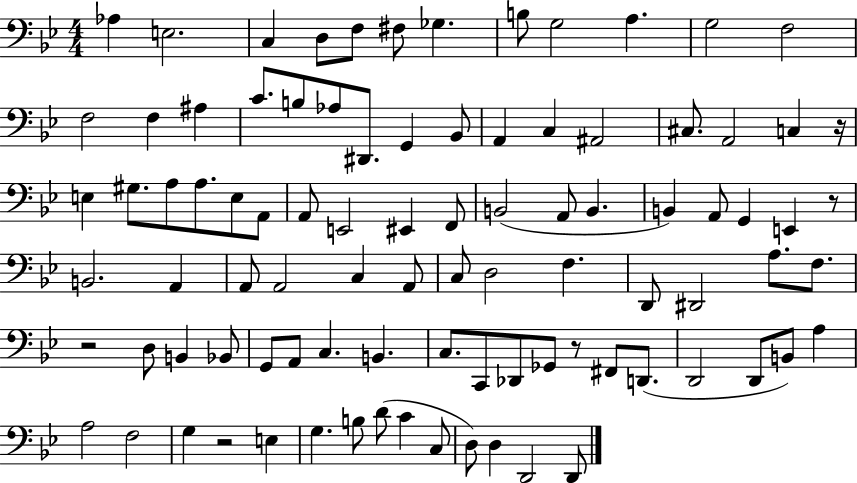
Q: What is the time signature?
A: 4/4